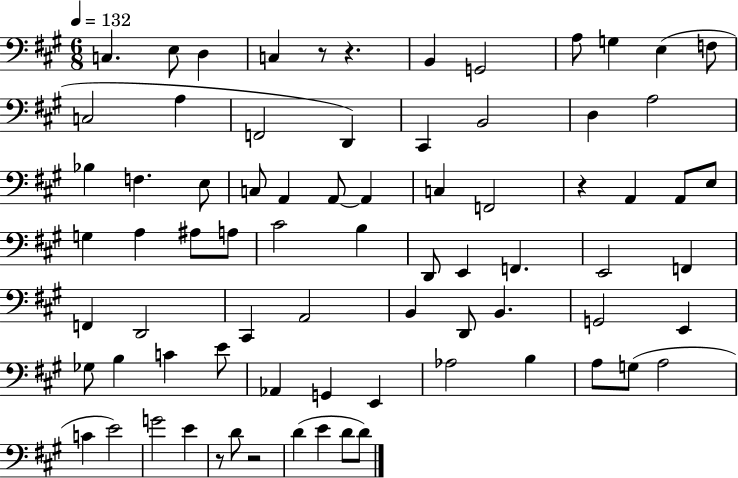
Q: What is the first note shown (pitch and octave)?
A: C3